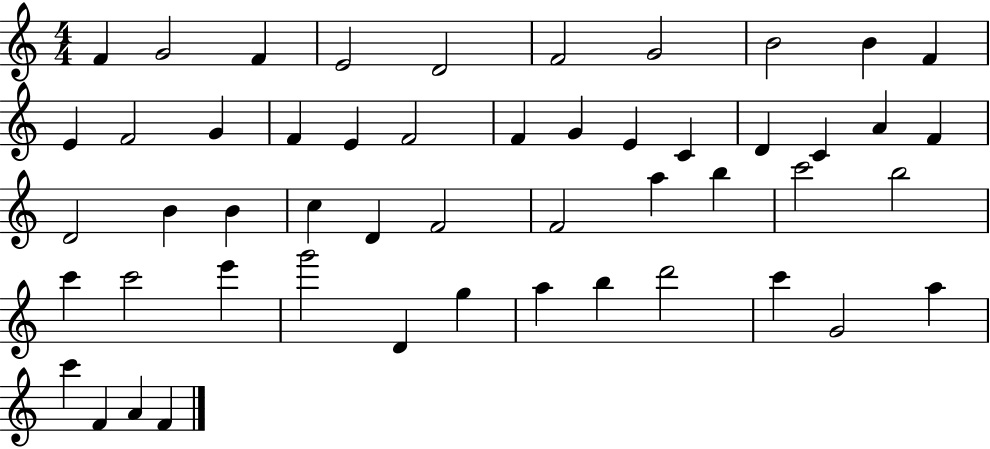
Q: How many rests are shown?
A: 0